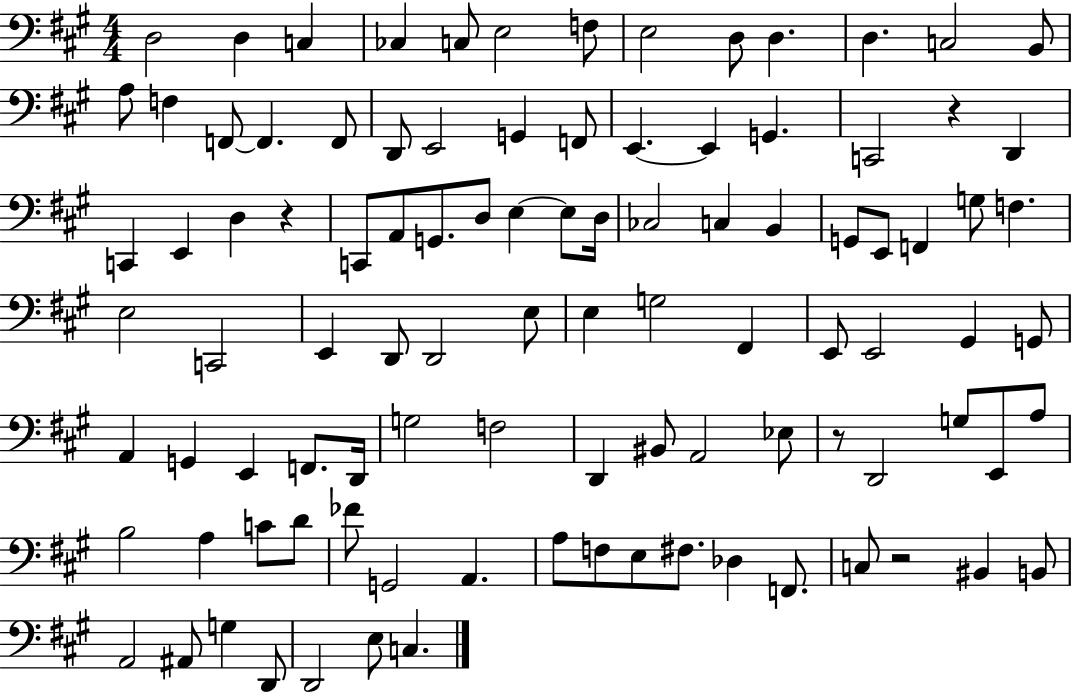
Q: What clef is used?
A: bass